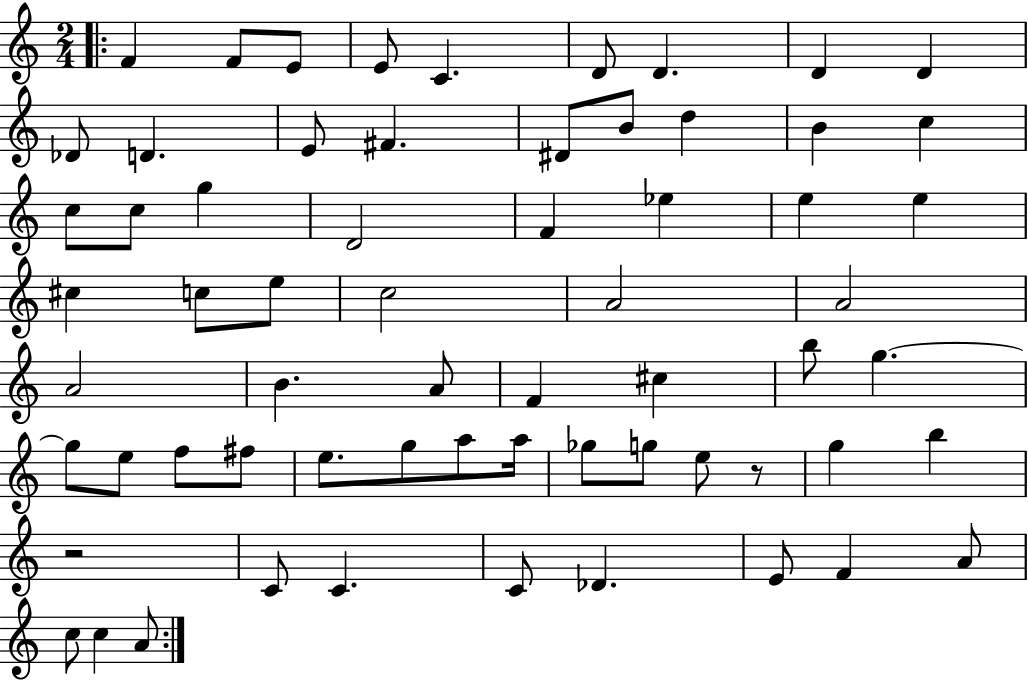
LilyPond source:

{
  \clef treble
  \numericTimeSignature
  \time 2/4
  \key c \major
  \repeat volta 2 { \bar ".|:" f'4 f'8 e'8 | e'8 c'4. | d'8 d'4. | d'4 d'4 | \break des'8 d'4. | e'8 fis'4. | dis'8 b'8 d''4 | b'4 c''4 | \break c''8 c''8 g''4 | d'2 | f'4 ees''4 | e''4 e''4 | \break cis''4 c''8 e''8 | c''2 | a'2 | a'2 | \break a'2 | b'4. a'8 | f'4 cis''4 | b''8 g''4.~ | \break g''8 e''8 f''8 fis''8 | e''8. g''8 a''8 a''16 | ges''8 g''8 e''8 r8 | g''4 b''4 | \break r2 | c'8 c'4. | c'8 des'4. | e'8 f'4 a'8 | \break c''8 c''4 a'8 | }
}